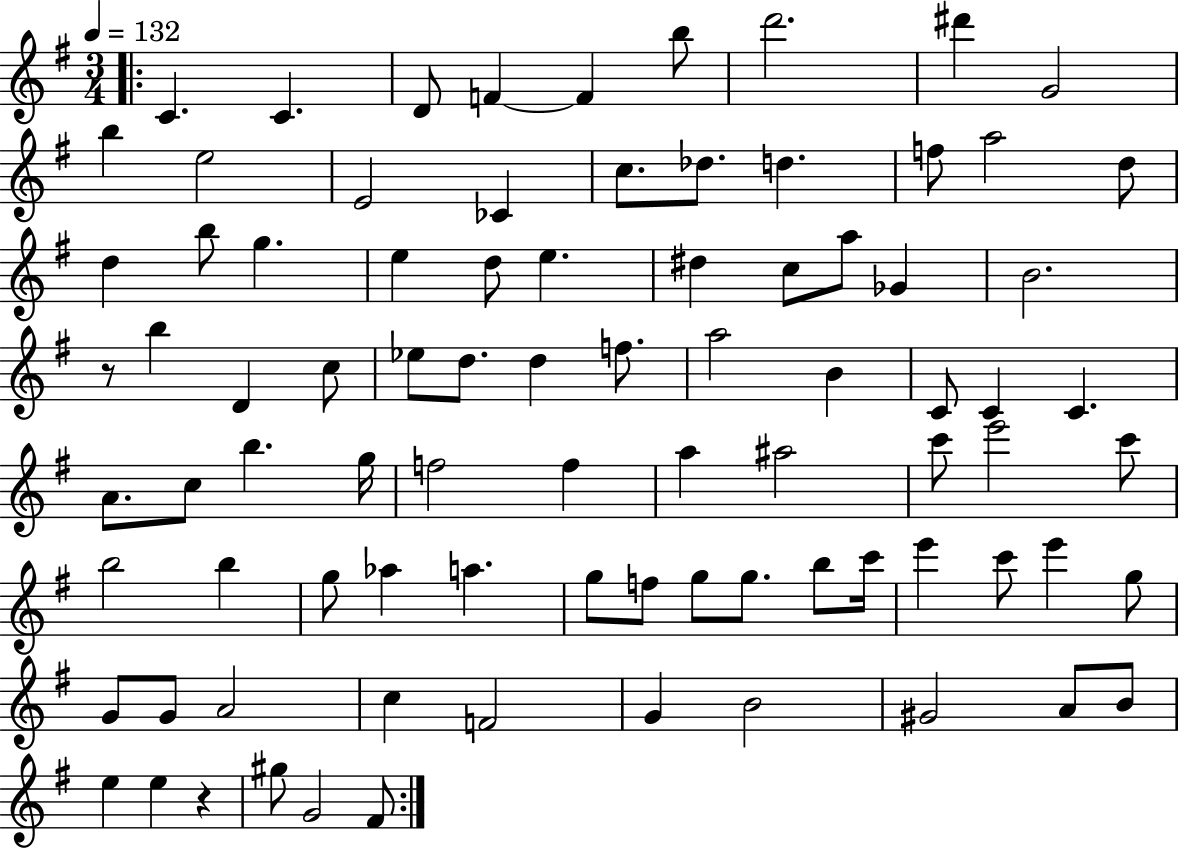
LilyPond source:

{
  \clef treble
  \numericTimeSignature
  \time 3/4
  \key g \major
  \tempo 4 = 132
  \repeat volta 2 { \bar ".|:" c'4. c'4. | d'8 f'4~ f'4 b''8 | d'''2. | dis'''4 g'2 | \break b''4 e''2 | e'2 ces'4 | c''8. des''8. d''4. | f''8 a''2 d''8 | \break d''4 b''8 g''4. | e''4 d''8 e''4. | dis''4 c''8 a''8 ges'4 | b'2. | \break r8 b''4 d'4 c''8 | ees''8 d''8. d''4 f''8. | a''2 b'4 | c'8 c'4 c'4. | \break a'8. c''8 b''4. g''16 | f''2 f''4 | a''4 ais''2 | c'''8 e'''2 c'''8 | \break b''2 b''4 | g''8 aes''4 a''4. | g''8 f''8 g''8 g''8. b''8 c'''16 | e'''4 c'''8 e'''4 g''8 | \break g'8 g'8 a'2 | c''4 f'2 | g'4 b'2 | gis'2 a'8 b'8 | \break e''4 e''4 r4 | gis''8 g'2 fis'8 | }
}